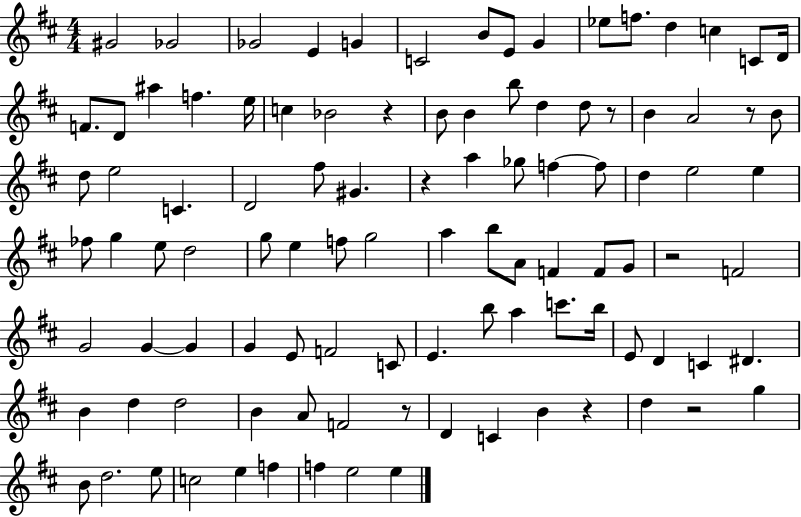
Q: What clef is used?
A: treble